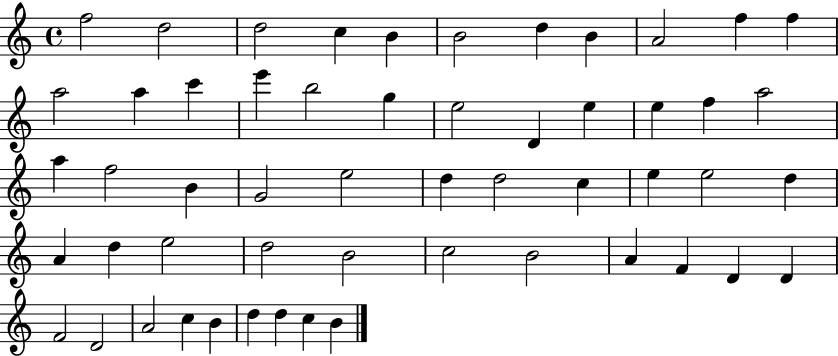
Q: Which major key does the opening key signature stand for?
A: C major